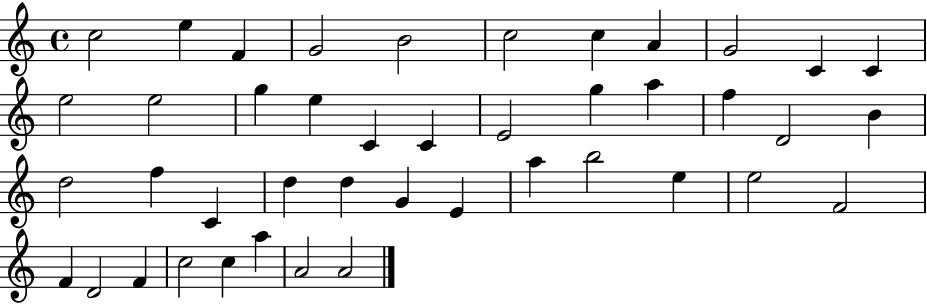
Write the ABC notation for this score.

X:1
T:
M:C
L:1/8
K:C
c4 e2 F2 | G4 B4 | c4 c2 A2 | G4 C2 C2 |
e4 e4 | g2 e2 C2 C2 | E4 g2 a2 | f2 D4 B2 |
d4 f2 C2 | d2 d2 G2 E2 | a2 b4 e2 | e4 F4 |
F2 D4 F2 | c4 c2 a2 | A4 A4 |]